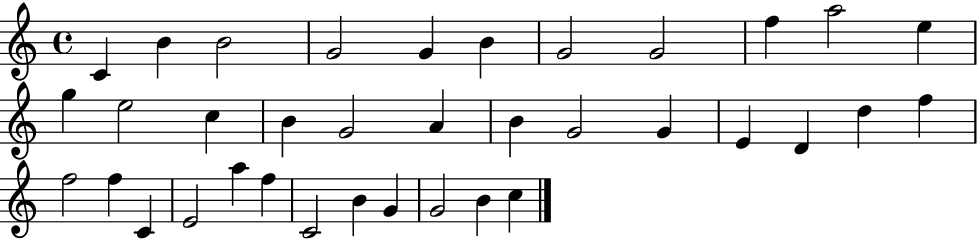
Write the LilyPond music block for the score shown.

{
  \clef treble
  \time 4/4
  \defaultTimeSignature
  \key c \major
  c'4 b'4 b'2 | g'2 g'4 b'4 | g'2 g'2 | f''4 a''2 e''4 | \break g''4 e''2 c''4 | b'4 g'2 a'4 | b'4 g'2 g'4 | e'4 d'4 d''4 f''4 | \break f''2 f''4 c'4 | e'2 a''4 f''4 | c'2 b'4 g'4 | g'2 b'4 c''4 | \break \bar "|."
}